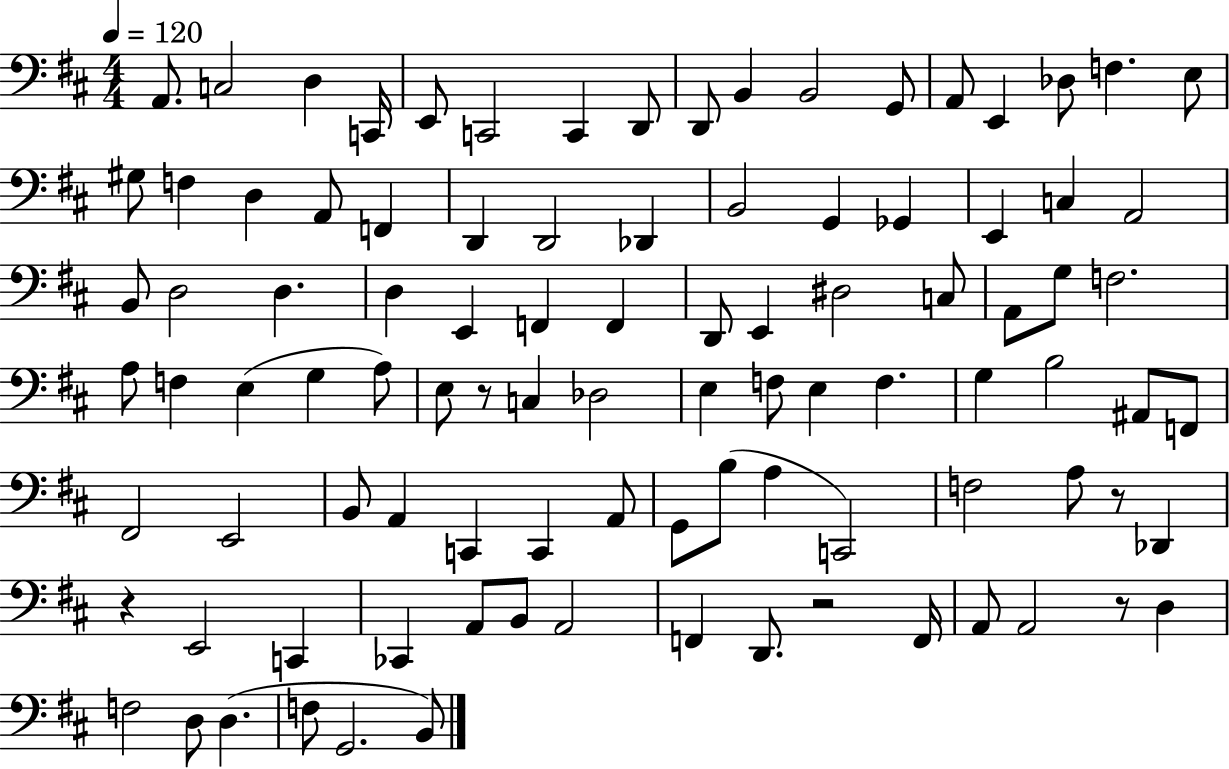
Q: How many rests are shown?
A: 5